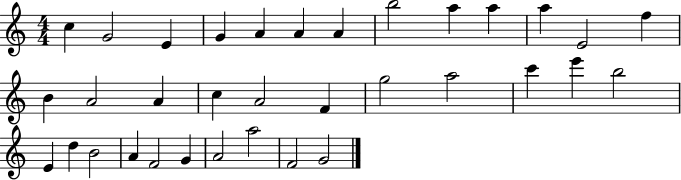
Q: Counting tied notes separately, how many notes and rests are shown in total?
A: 34